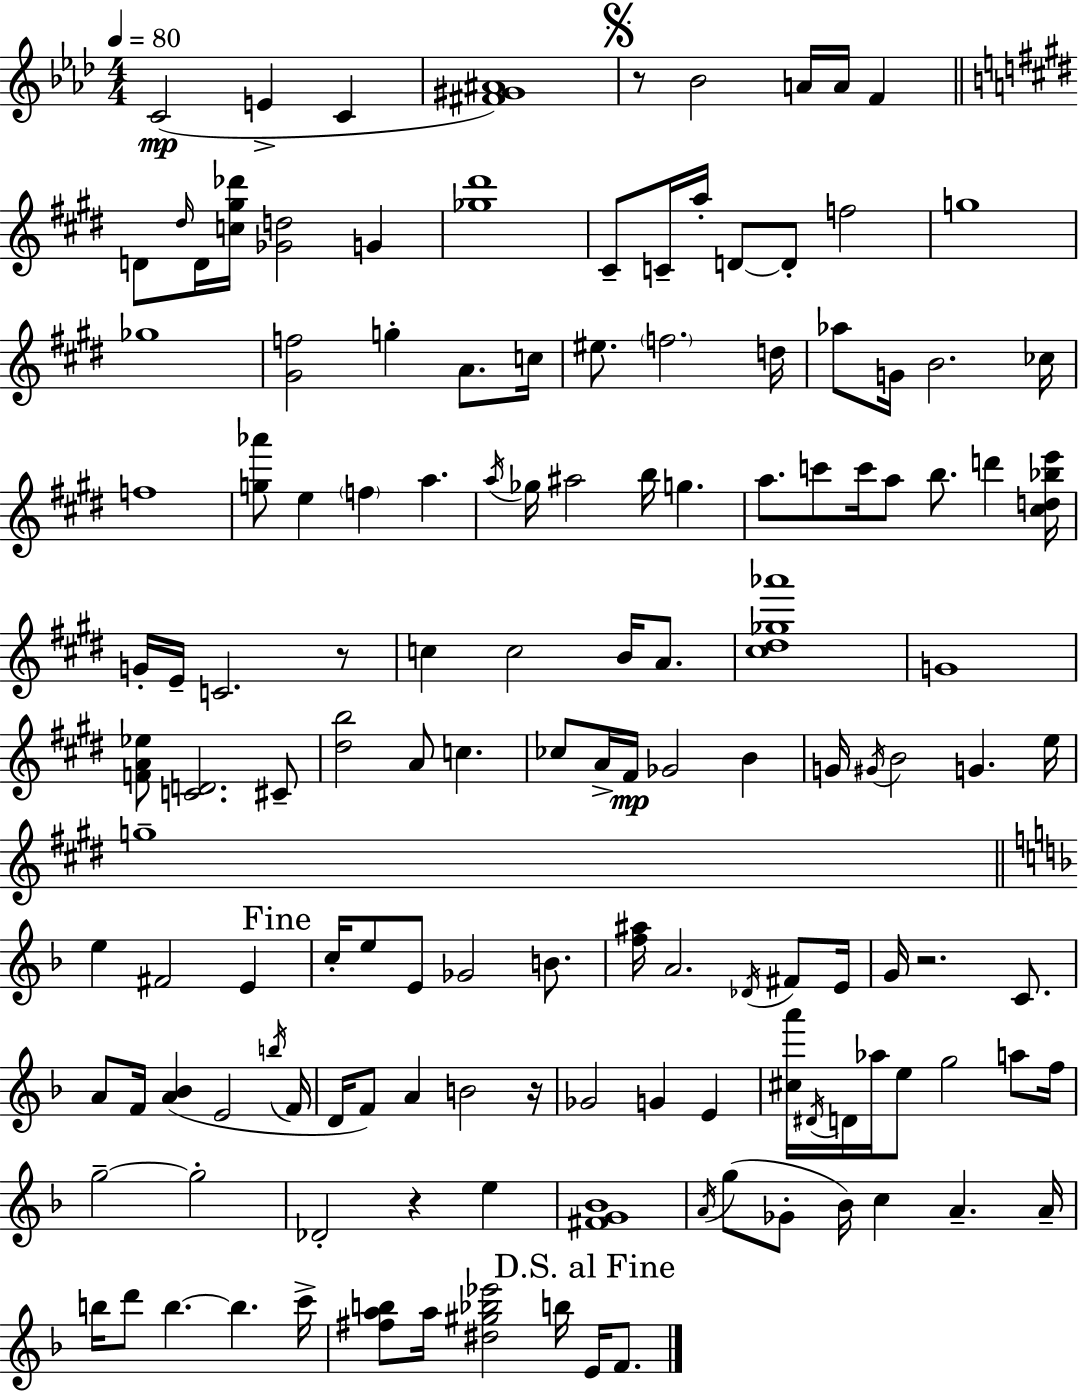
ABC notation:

X:1
T:
M:4/4
L:1/8
Q:1/4=80
K:Ab
(!mp!C4 !accent!=E2 C2 | [^F^G^A]8) !segno!| z B4 =A/2 =A/2 F2 ||
K:E
=D {^d/2} =D/2 [=cg_d']/2 [_G=d]4 =G2 | [_gd']8 | !tenuto!C !tenuto!=C/2 .a/2 =D- .=D =f4 | =g8 |
_g8 | [G=f]4 .=g2 A3/2 =c/2 | ^e3/2 =f6 =d/2 | _a =G/2 B6 _c/2 |
=f8 | [=g_a'] e2 =f2 =a3 | {/a/2} _g/2 ^a4 b/2 =g3 | a3/2 =c' =c'/2 a b3/2 =d'2 [^c=d_be']/2 |
.=G/2 !tenuto!E/2 =C6 z | =c2 =c4 B/2 A3/2 | [cd_g_a']8 | =G8 |
[=FA_e] [=C=D]6 !tenuto!^C | [db]4 A =c3 | _c !accent!A/2 !mp!F/2 _G4 B2 | =G/2 {/^G/2} B4 =G3 e/2 |
!tenuto!=g8 ||
K:F
e2 ^F4 E2 "^Fine"| .c/2 e E _G4 =B3/2 | [f^a]/2 =A6 {/_D/2} ^F E/2 | G/2 z6 C3/2 |
A F/2 ([AB]2 E4 {/=b/2} F/2 | D/2 F) A2 =B4 z/2 | _G4 =G2 E2 | [^ca']/2 {/^D/2} =D/2 _a/2 e g4 =a f/2 |
!tenuto!g4- .g4 | ._D4 z2 e2 | [^FGB]8 | {/A/2} (g ._G B/2) c2 !tenuto!A3 !tenuto!A/2 |
=b/2 d' =b3- =b3 !accent!c'/2 | [^fa=b] a/2 [^d^g_b_e']4 =b/2 =E/2 =F3/2 "^D.S. al Fine"|]